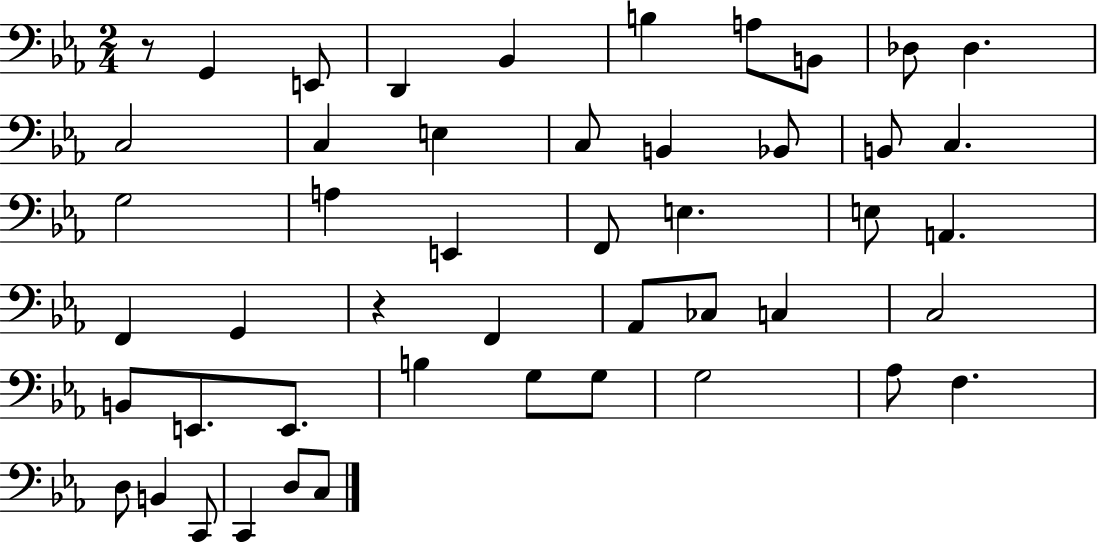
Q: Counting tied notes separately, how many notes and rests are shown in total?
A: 48